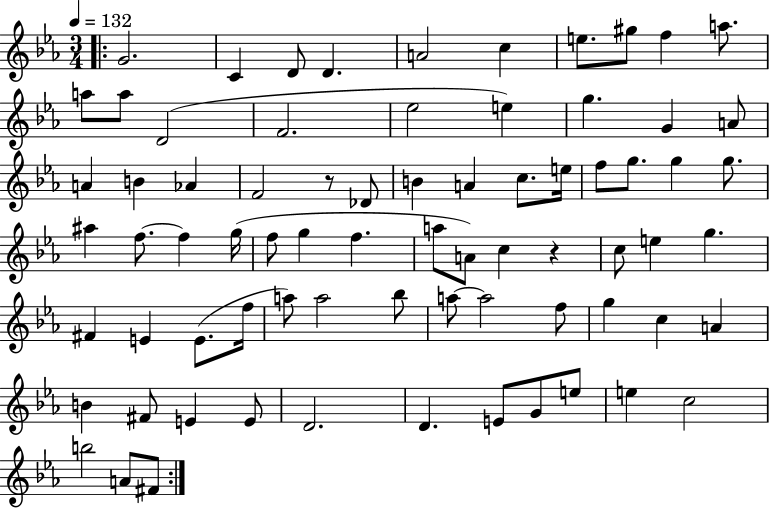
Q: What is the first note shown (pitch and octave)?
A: G4